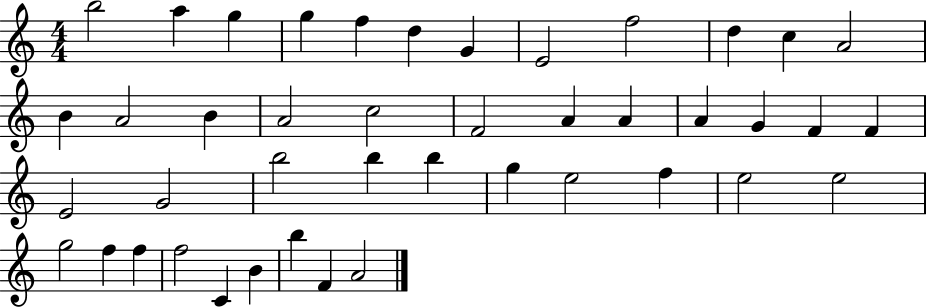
X:1
T:
M:4/4
L:1/8
K:C
b4 a2 g2 | g2 f2 d2 G2 | E4 f4 | d2 c2 A4 |
B2 A4 B2 | A4 c4 | F4 A2 A2 | A2 G2 F2 F2 |
E4 G4 | b4 b2 b2 | g2 e4 f2 | e4 e4 |
g4 f2 f2 | f4 C2 B2 | b2 F2 A4 |]